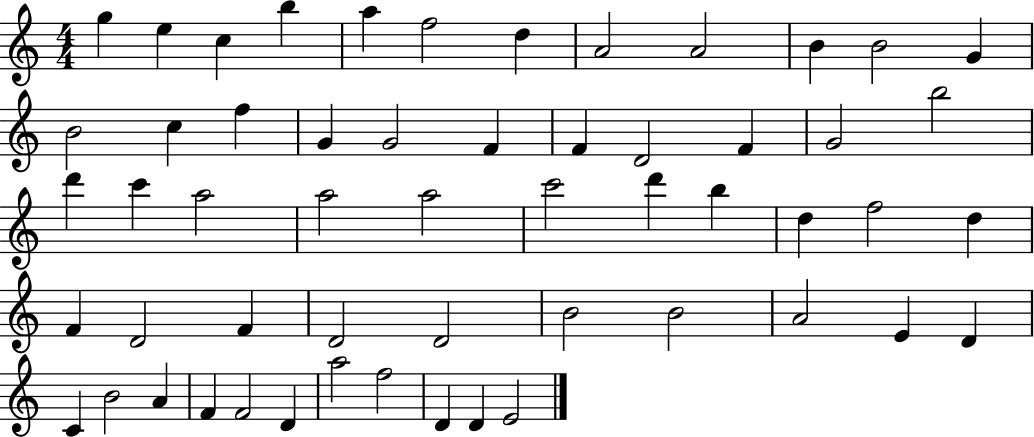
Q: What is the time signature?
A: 4/4